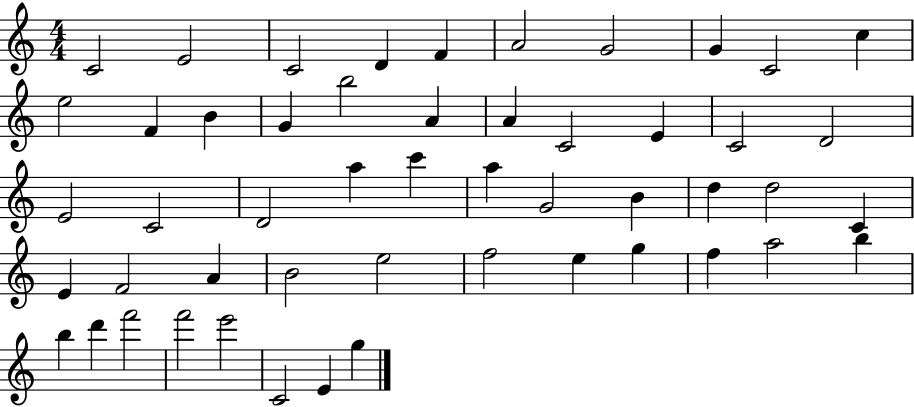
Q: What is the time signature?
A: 4/4